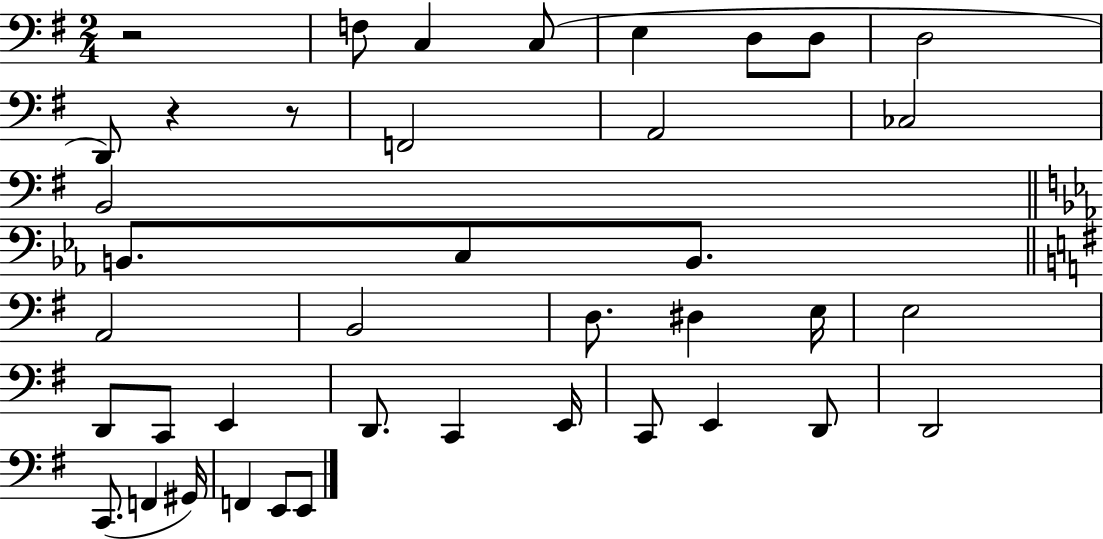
X:1
T:
M:2/4
L:1/8
K:G clef=bass
z4 | =F, C,2 (C, | E,2 D, D, | D,4 |
D,,) z2 z | =F,,4 | A,,4 | _C,4 |
B,,4 ||
K:Eb clef=bass
=B,,3/2 C, =B,,3/2 ||
K:G clef=bass
A,,4 | B,,4 | D,3/2 ^D,2 E,/2 | E,4 |
D,, C,, E,,2 | D,,3/2 C,,2 E,,/2 | C,, E,,2 D,, | D,,4 |
(C,,3/2 =F,,2 ^G,,/2) | =F,,2 E,, E,, |]